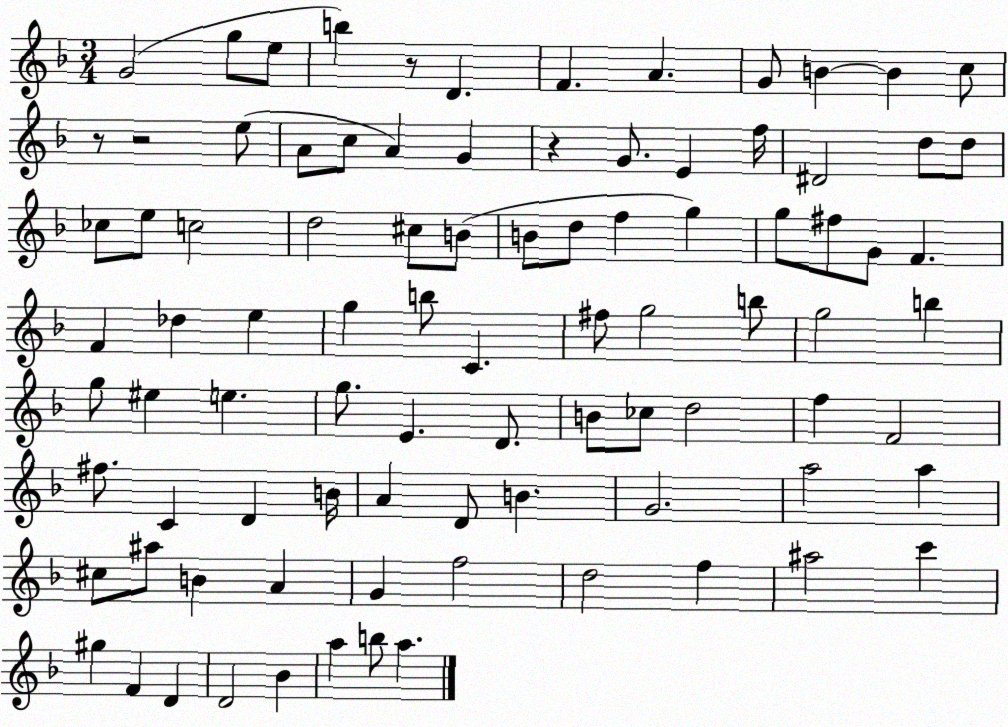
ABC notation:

X:1
T:
M:3/4
L:1/8
K:F
(G4 g e | =b2) z D3 | F3 A3 | G =B2- =B2 c |
z z4 (e | A c A2) G2 | z2 G3/2 E2 f/2 | ^D4 =d =d |
_c e =c4 | d4 ^c (=B | =B d f2 g2) | g ^f G =F3 |
F2 _d2 e2 | g2 =b C3 | ^f g4 =b | g4 =b2 |
g ^e2 =e3 | g3/2 E3 D3/2 | =B _c d4 | f2 F4 |
^f3/2 C2 D2 =B/2 | A2 D =B3 | G6 | a4 a2 |
^c ^a =B2 =A2 | G2 f4 | d4 f2 | ^a4 c'2 |
^g2 F2 D2 | D4 B2 | a2 =b a3 |]